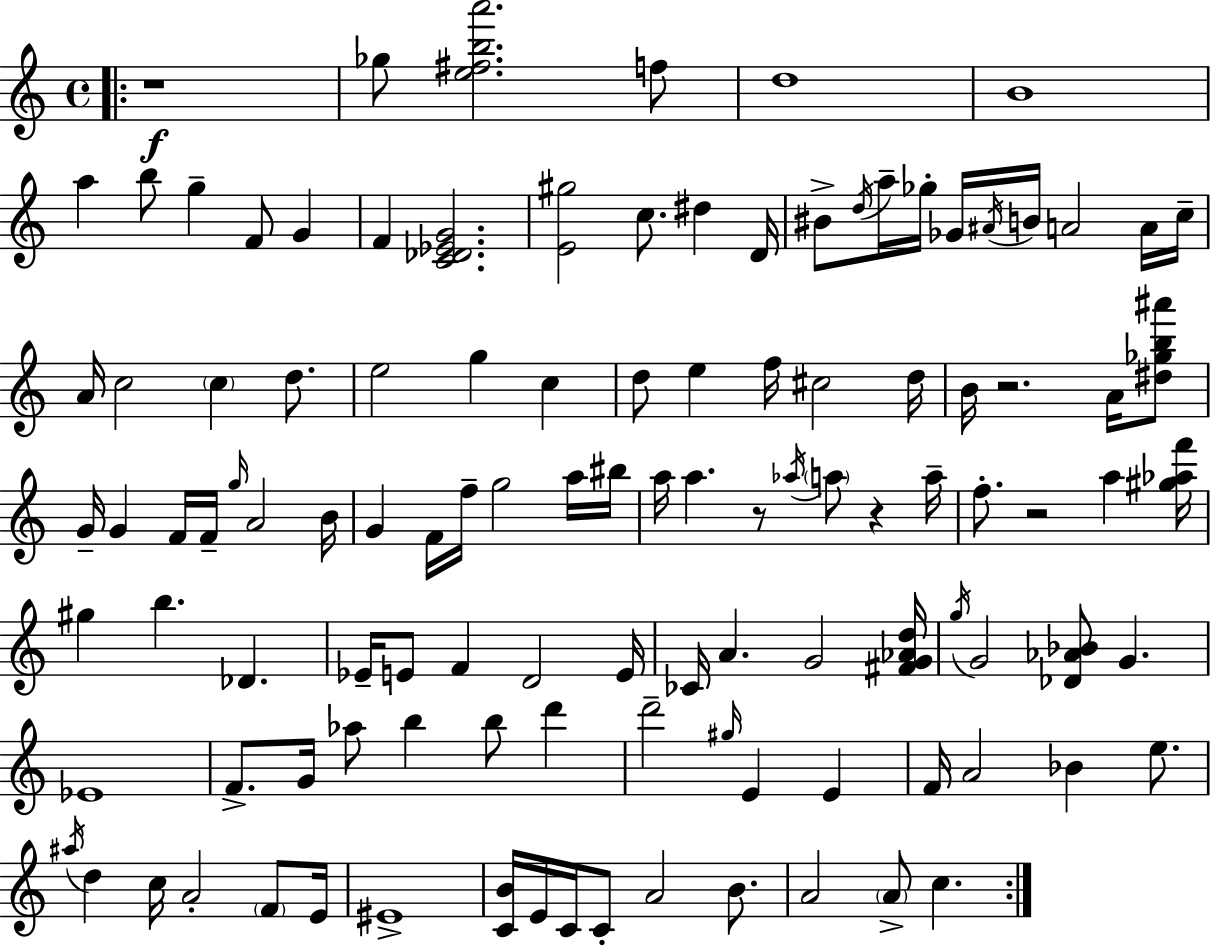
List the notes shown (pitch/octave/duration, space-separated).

R/w Gb5/e [E5,F#5,B5,A6]/h. F5/e D5/w B4/w A5/q B5/e G5/q F4/e G4/q F4/q [C4,Db4,Eb4,G4]/h. [E4,G#5]/h C5/e. D#5/q D4/s B#4/e {D5/s} A5/s Gb5/s Gb4/s {A#4/s} B4/s A4/h A4/s C5/s A4/s C5/h C5/q D5/e. E5/h G5/q C5/q D5/e E5/q F5/s C#5/h D5/s B4/s R/h. A4/s [D#5,Gb5,B5,A#6]/e G4/s G4/q F4/s F4/s {G5/s} A4/h B4/s G4/q F4/s F5/s G5/h A5/s B#5/s A5/s A5/q. R/e {Ab5/s} A5/e R/q A5/s F5/e. R/h A5/q [G#5,Ab5,F6]/s G#5/q B5/q. Db4/q. Eb4/s E4/e F4/q D4/h E4/s Cb4/s A4/q. G4/h [F#4,G4,Ab4,D5]/s {G5/s} G4/h [Db4,Ab4,Bb4]/e G4/q. Eb4/w F4/e. G4/s Ab5/e B5/q B5/e D6/q D6/h {G#5/s} E4/q E4/q F4/s A4/h Bb4/q E5/e. {A#5/s} D5/q C5/s A4/h F4/e E4/s E#4/w [C4,B4]/s E4/s C4/s C4/e A4/h B4/e. A4/h A4/e C5/q.